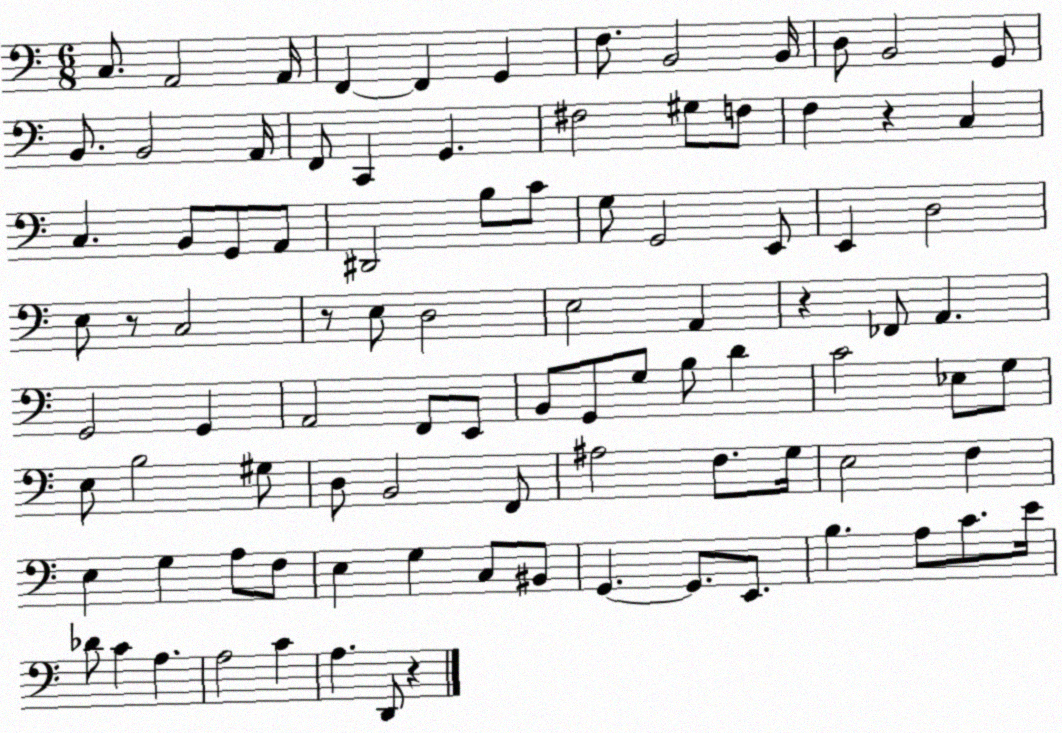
X:1
T:
M:6/8
L:1/8
K:C clef=bass
C,3/2 A,,4 A,,/2 | F,,2- F,,2 G,,2 | F,3/2 B,,4 B,,/2 | D, B,,4 G,, |
B,,3/2 B,,4 A,,/2 | F,, C,,2 G,,3 | ^F,4 ^G, =F, | F,2 z2 C,2 |
C,3 B,, G,, A,, | ^D,,4 B, C | G, G,,4 E,, | E,,2 D,4 |
E, z C,4 | z E, D,4 | E,4 A,,2 | z2 _F,, A,,3 |
G,,4 G,,2 | A,,4 F,, E,, | B,, G,, G, B, D2 | C4 _E, G, |
E, B,4 ^G, | D, B,,4 F,, | ^A,4 F,3/2 G,/2 | E,4 F,2 |
E,2 G,2 A, F, | E,2 G,2 C, ^B,, | G,,3- G,,3/2 E,,3/2 | B,3 A, C3/2 E/2 |
_D C2 A,3 | A,4 C2 | A,3 D,, z2 |]